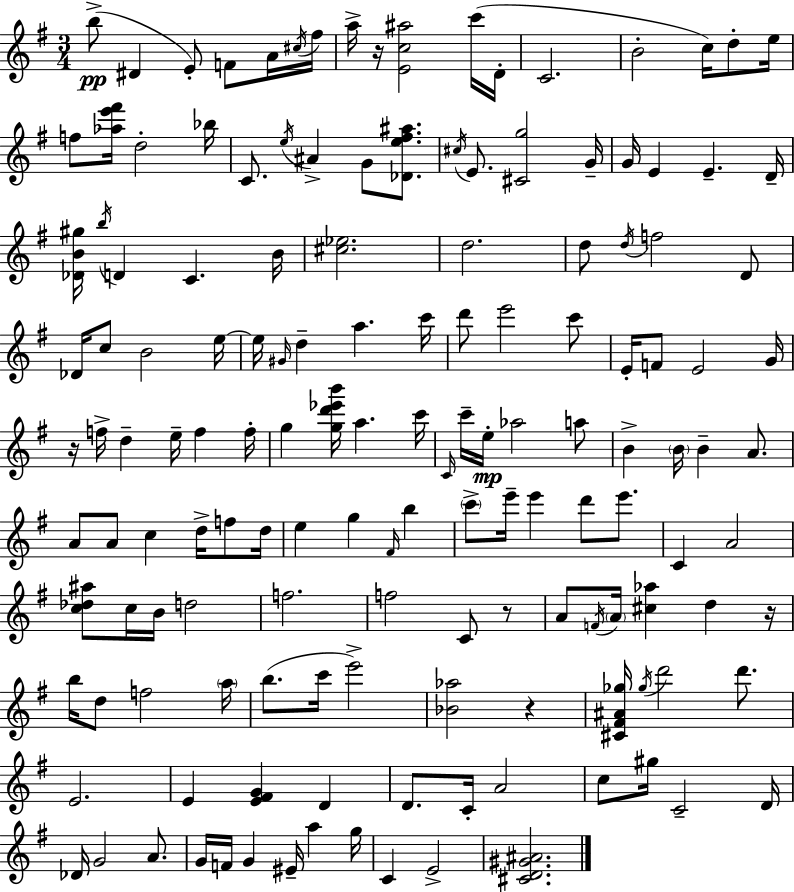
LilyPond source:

{
  \clef treble
  \numericTimeSignature
  \time 3/4
  \key e \minor
  b''8->(\pp dis'4 e'8-.) f'8 a'16 \acciaccatura { cis''16 } fis''16 | a''16-> r16 <e' c'' ais''>2 c'''16( d'16-. | c'2. | b'2-. c''16) d''8-. e''16 | \break f''8 <aes'' e''' fis'''>16 d''2-. bes''16 | c'8. \acciaccatura { e''16 } ais'4-> g'8 <des' e'' fis'' ais''>8. | \acciaccatura { cis''16 } e'8. <cis' g''>2 g'16-- | g'16 e'4 e'4.-- d'16-- | \break <des' b' gis''>16 \acciaccatura { b''16 } d'4 c'4. b'16 | <cis'' ees''>2. | d''2. | d''8 \acciaccatura { d''16 } f''2 d'8 | \break des'16 c''8 b'2 e''16~ | e''16 \grace { gis'16 } d''4-- a''4. c'''16 | d'''8 e'''2 c'''8 | e'16-. f'8 e'2 g'16 | \break r16 f''16-> d''4-- e''16-- f''4 f''16-. | g''4 <g'' d''' ees''' b'''>16 a''4. c'''16 | \grace { c'16 } c'''16-- e''16-.\mp aes''2 a''8 | b'4-> \parenthesize b'16 b'4-- a'8. | \break a'8 a'8 c''4 d''16-> f''8 d''16 | e''4 g''4 \grace { fis'16 } b''4 | \parenthesize c'''8-> e'''16-- e'''4 d'''8 e'''8. | c'4 a'2 | \break <c'' des'' ais''>8 c''16 b'16 d''2 | f''2. | f''2 c'8 r8 | a'8 \acciaccatura { f'16 } \parenthesize a'16 <cis'' aes''>4 d''4 r16 | \break b''16 d''8 f''2 \parenthesize a''16 | b''8.( c'''16 e'''2->) | <bes' aes''>2 r4 | <cis' fis' ais' ges''>16 \acciaccatura { ges''16 } d'''2 d'''8. | \break e'2. | e'4 <e' fis' g'>4 d'4 | d'8. c'16-. a'2 | c''8 gis''16 c'2-- d'16 | \break des'16 g'2 a'8. | g'16 f'16 g'4 eis'16-- a''4 g''16 | c'4 e'2-> | <cis' d' gis' ais'>2. | \break \bar "|."
}